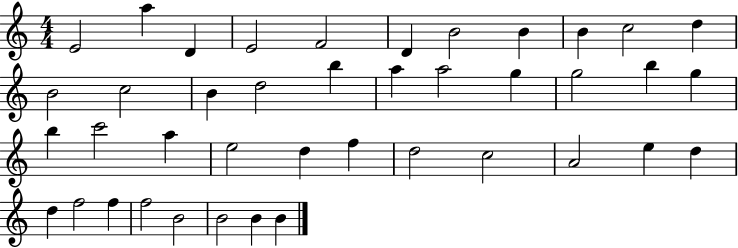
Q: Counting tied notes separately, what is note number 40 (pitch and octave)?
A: B4